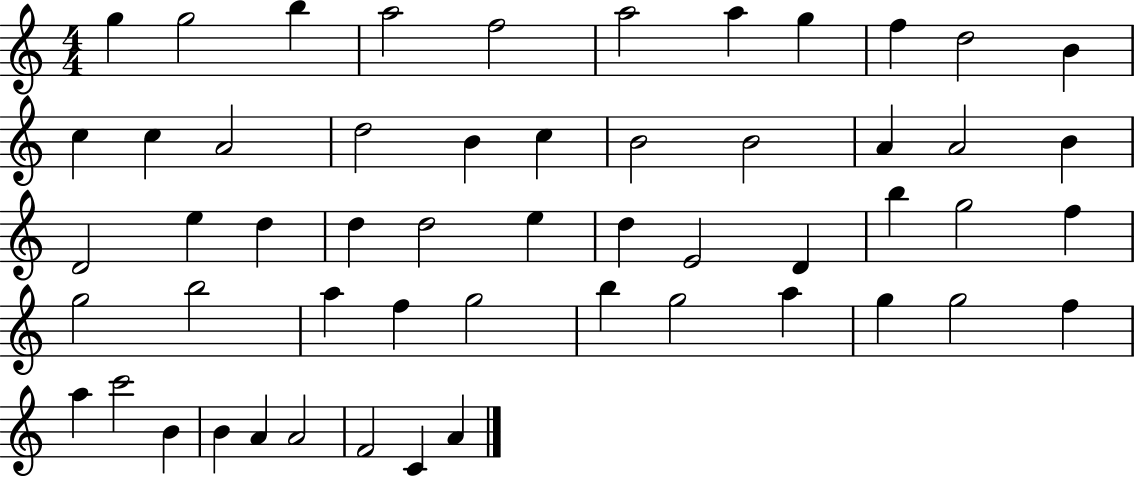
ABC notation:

X:1
T:
M:4/4
L:1/8
K:C
g2 g4 b2 | a4 f4 | a4 a2 g2 | f2 d4 B2 |
c2 c2 A4 | d4 B2 c2 | B4 B4 | A2 A4 B2 |
D4 e2 d2 | d2 d4 e2 | d2 E4 D2 | b2 g4 f2 |
g4 b4 | a2 f2 g4 | b2 g4 a2 | g2 g4 f2 |
a2 c'4 B2 | B2 A2 A4 | F4 C2 A2 |]